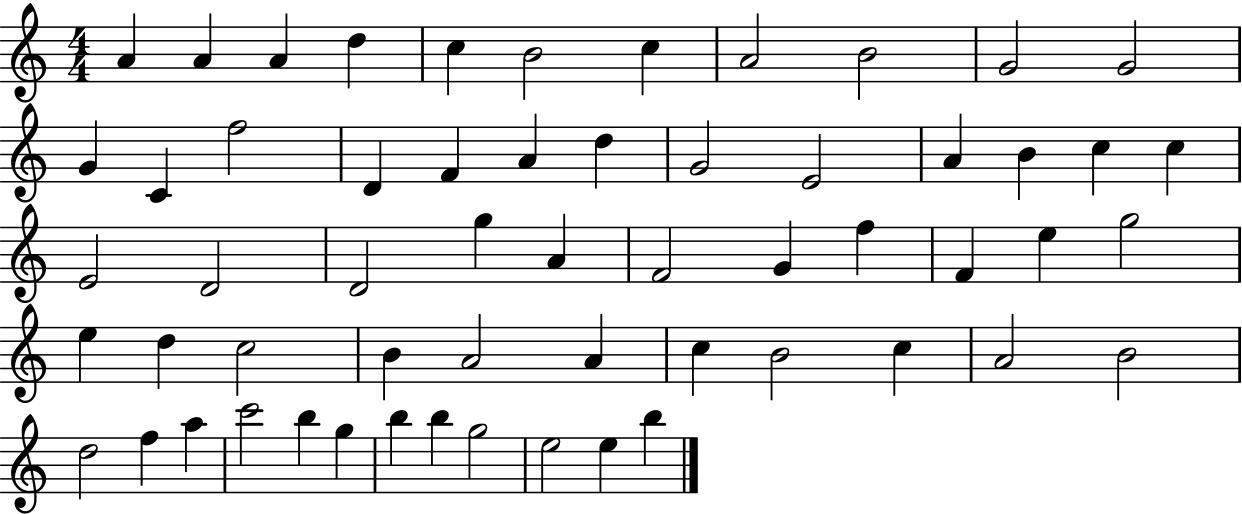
X:1
T:
M:4/4
L:1/8
K:C
A2 A2 A2 d2 | c2 B4 c2 | A4 B4 | G4 G4 |
G2 C2 f4 | D2 F2 A2 d2 | G4 E4 | A2 B2 c2 c2 |
E4 D4 | D4 g2 A2 | F4 G2 f2 | F2 e2 g4 |
e2 d2 c4 | B2 A4 A2 | c2 B4 c2 | A4 B4 |
d4 f2 a2 | c'4 b2 g2 | b2 b2 g4 | e4 e2 b2 |]